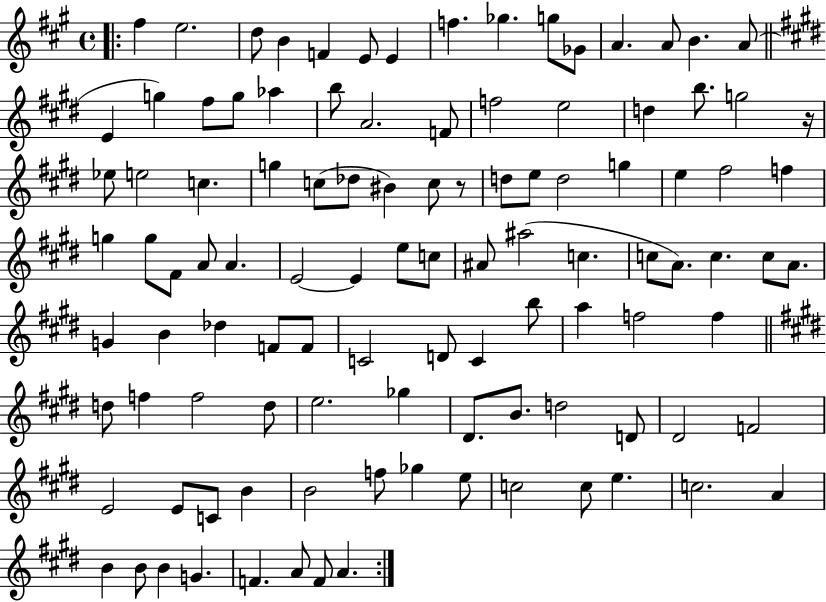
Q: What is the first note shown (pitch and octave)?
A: F#5